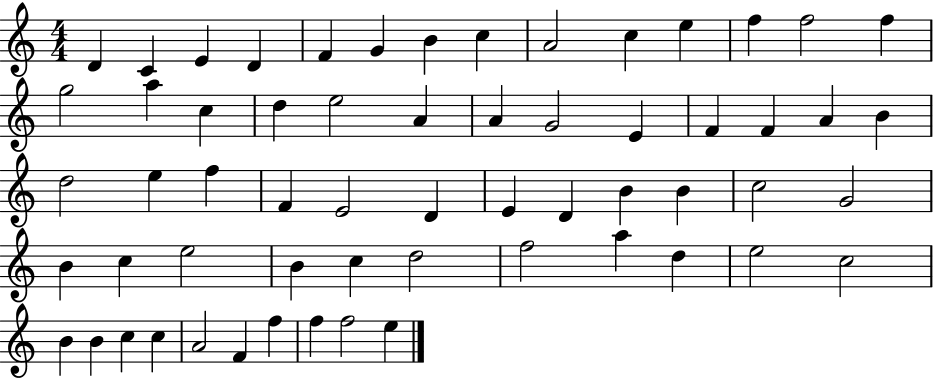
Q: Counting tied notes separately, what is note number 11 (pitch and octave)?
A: E5